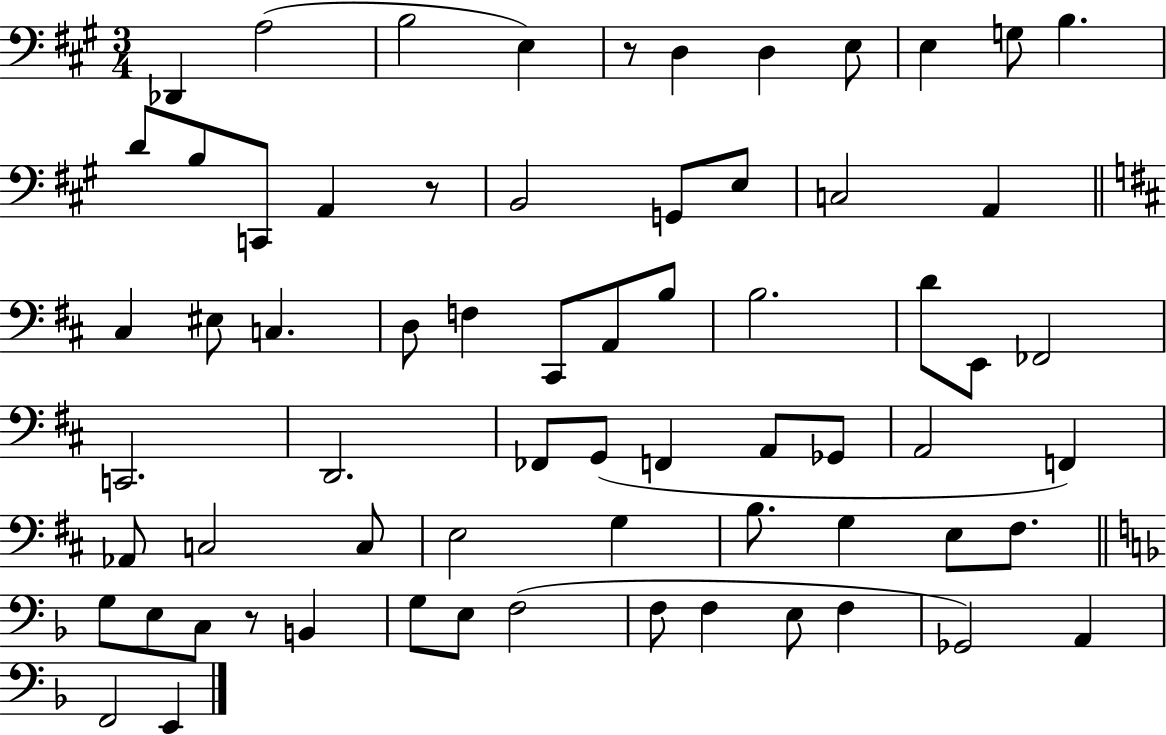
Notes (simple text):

Db2/q A3/h B3/h E3/q R/e D3/q D3/q E3/e E3/q G3/e B3/q. D4/e B3/e C2/e A2/q R/e B2/h G2/e E3/e C3/h A2/q C#3/q E#3/e C3/q. D3/e F3/q C#2/e A2/e B3/e B3/h. D4/e E2/e Fb2/h C2/h. D2/h. Fb2/e G2/e F2/q A2/e Gb2/e A2/h F2/q Ab2/e C3/h C3/e E3/h G3/q B3/e. G3/q E3/e F#3/e. G3/e E3/e C3/e R/e B2/q G3/e E3/e F3/h F3/e F3/q E3/e F3/q Gb2/h A2/q F2/h E2/q